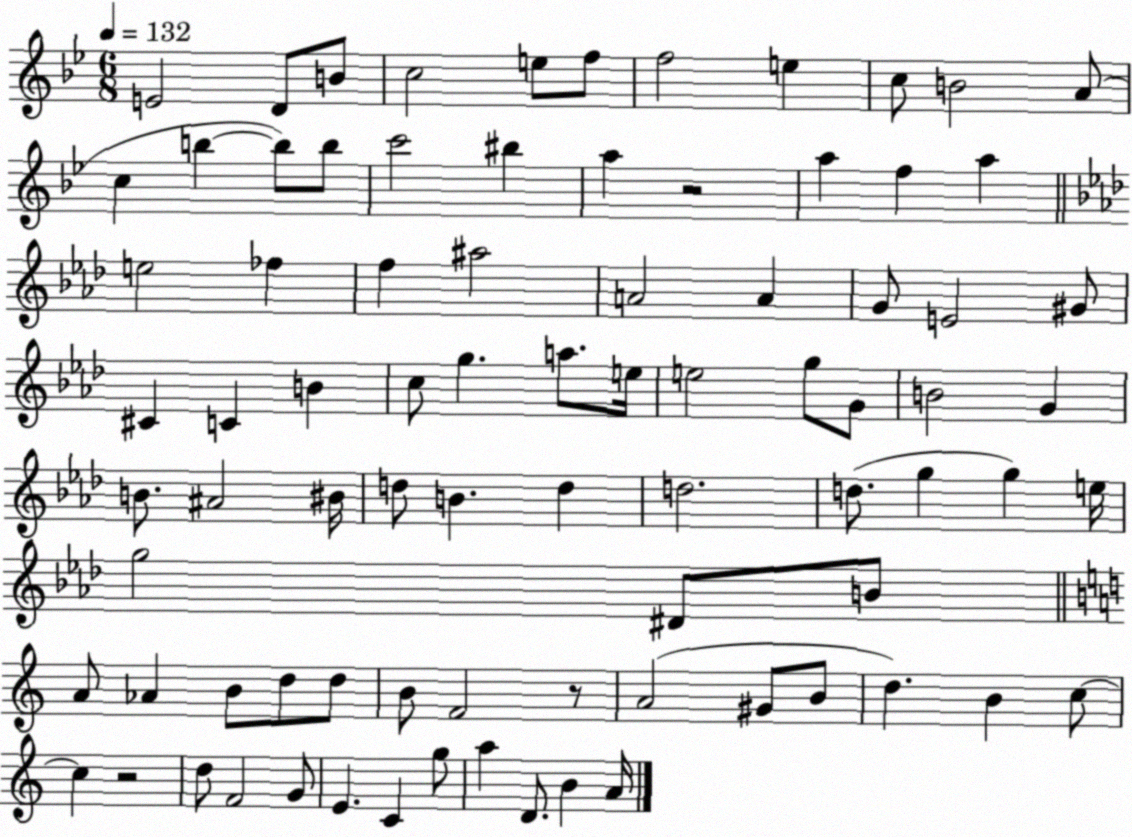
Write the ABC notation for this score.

X:1
T:
M:6/8
L:1/8
Q:1/4=132
K:Bb
=E4 D =B | c4 =e f | f4 =e2 | c =B4 (A |
c2 =b2- =b) =b | c'4 ^b2 | a2 z4 | a2 f2 a2 ||
K:Ab
=e4 _f2 | f2 ^a4 | =A4 =A2 | G =E4 ^G |
^C2 =C2 =B2 | c g3 =a3/2 =e/2 | =e4 g G | =B4 G2 |
=B3/2 ^A4 ^B/2 | =d =B3 =d2 | =d6 | (=d3/2 g2 g2) =e/2 |
g4 ^D =B ||
K:Am
A _A2 B d d | B F4 z | (A4 ^G B | d3) B2 c- |
c2 z4 | d F4 G | E3 C2 g | a2 D3/2 B2 A/2 |]